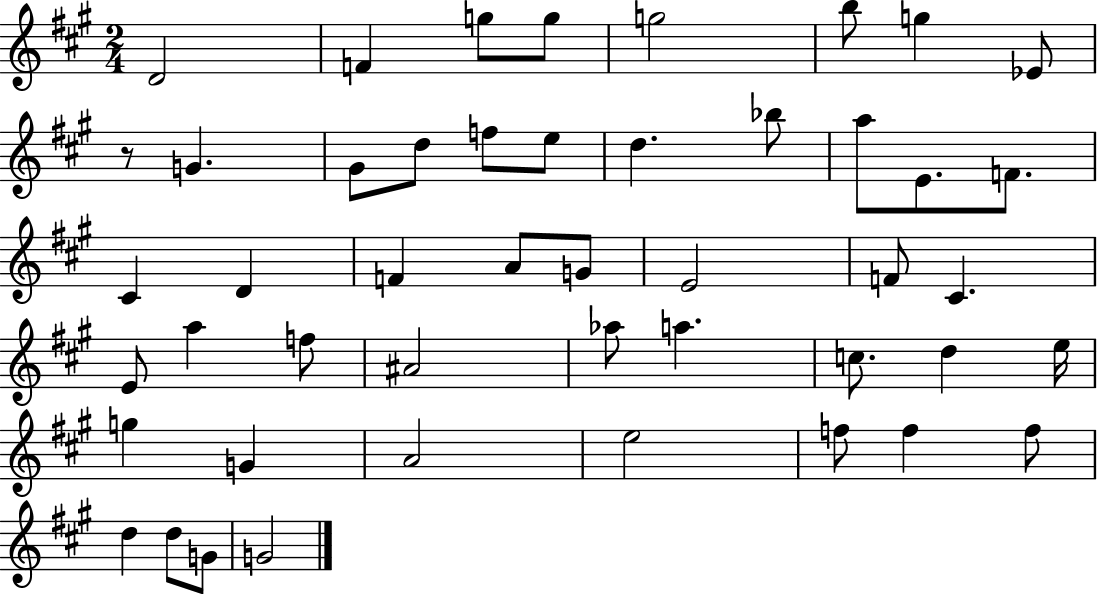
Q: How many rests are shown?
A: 1